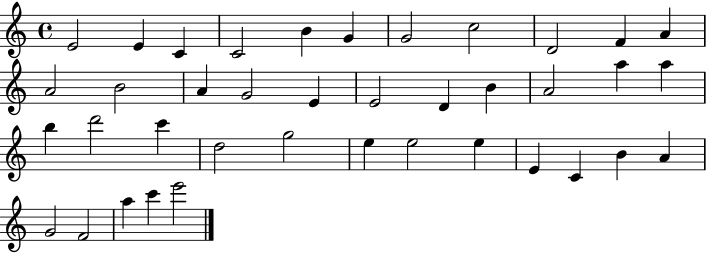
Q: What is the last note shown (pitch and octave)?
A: E6